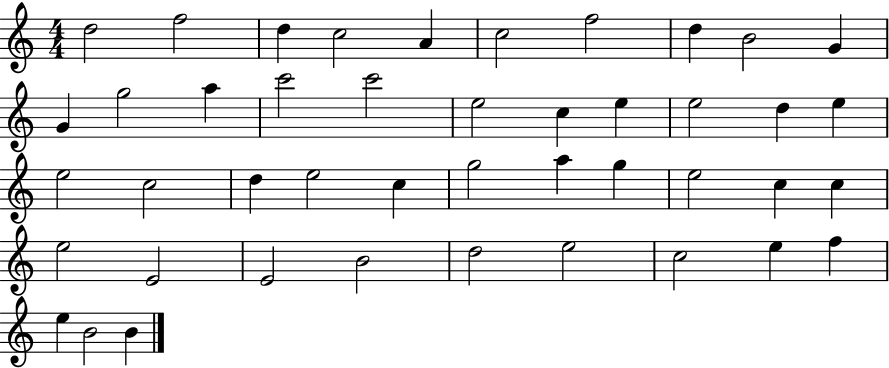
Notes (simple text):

D5/h F5/h D5/q C5/h A4/q C5/h F5/h D5/q B4/h G4/q G4/q G5/h A5/q C6/h C6/h E5/h C5/q E5/q E5/h D5/q E5/q E5/h C5/h D5/q E5/h C5/q G5/h A5/q G5/q E5/h C5/q C5/q E5/h E4/h E4/h B4/h D5/h E5/h C5/h E5/q F5/q E5/q B4/h B4/q